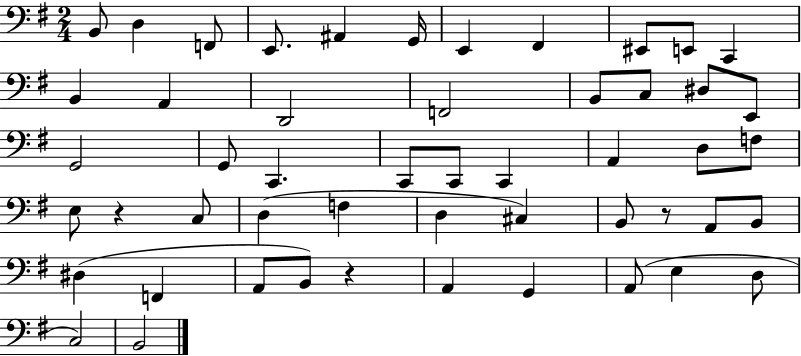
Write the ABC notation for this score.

X:1
T:
M:2/4
L:1/8
K:G clef=bass
B,, D,2 =F,, | E,,3/2 ^A,,2 G,,/2 | E,,2 F,,2 | ^E,, =E,, C,,2 |
B,,2 A,,2 | D,,4 | =F,,4 | B,, C, ^D, E,, |
G,,4 | G,, C,,3 | C,, C,, C,,2 | A,,2 D, =F, |
E, z2 C, | (D,2 =F,2 | D,2 ^C,2) | B,, z A,, B,, |
(^D,2 =F,,2 | A,, B,,) z2 | A,,2 G,,2 | (A,, E,2 D, |
C,4) | B,,4 |]